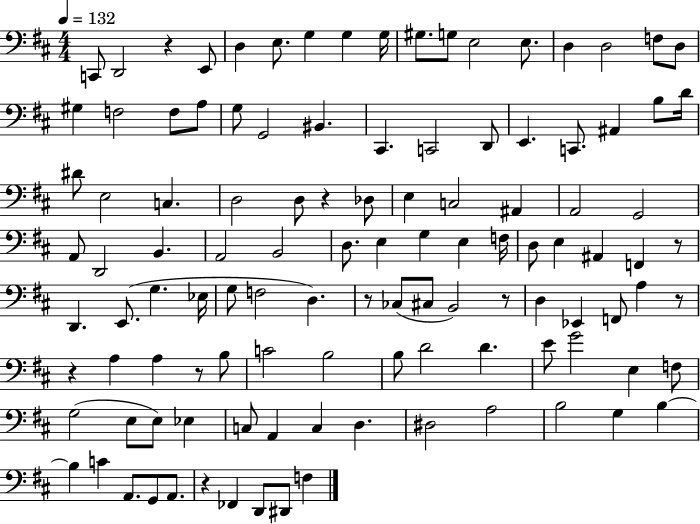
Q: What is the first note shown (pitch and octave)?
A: C2